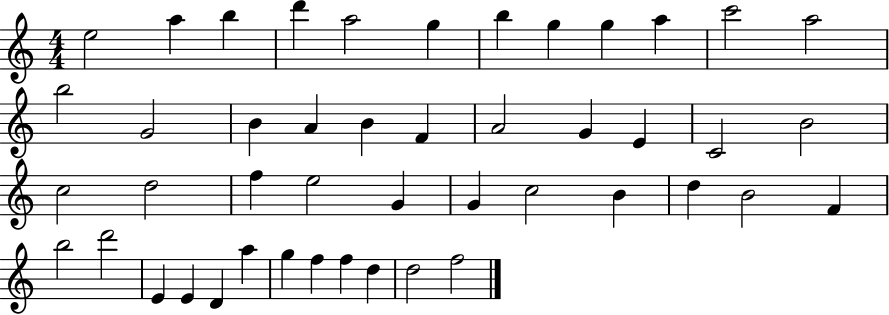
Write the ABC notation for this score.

X:1
T:
M:4/4
L:1/8
K:C
e4 a2 b2 | d'2 a4 g2 | b2 g2 g2 a2 | c'4 a4 |
b4 G4 | B2 A2 B2 F2 | A4 G2 E2 | C4 B4 |
c4 d4 | f2 e4 G2 | G2 c4 B2 | d2 B4 F2 |
b4 d'4 | E2 E2 D2 a2 | g2 f2 f2 d2 | d4 f4 |]